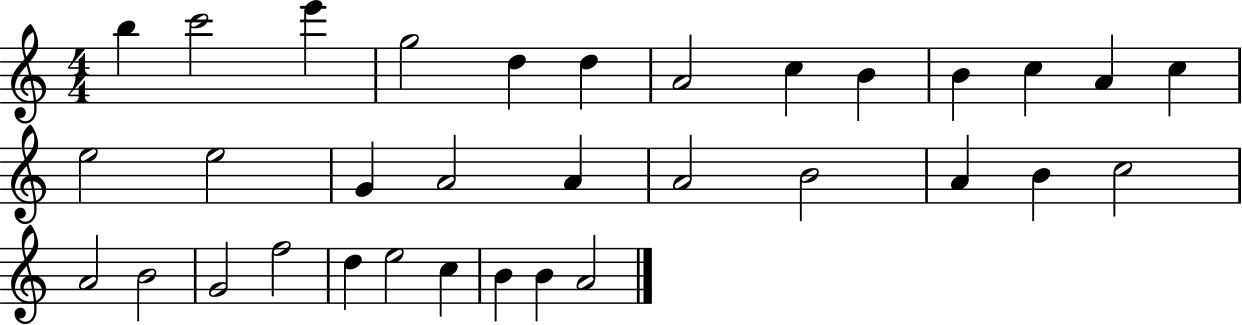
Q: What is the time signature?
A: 4/4